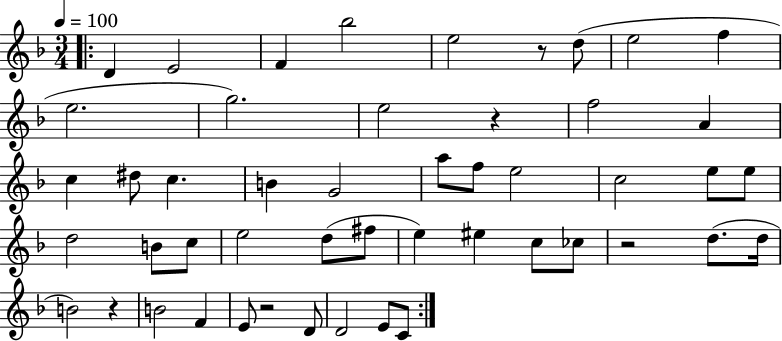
D4/q E4/h F4/q Bb5/h E5/h R/e D5/e E5/h F5/q E5/h. G5/h. E5/h R/q F5/h A4/q C5/q D#5/e C5/q. B4/q G4/h A5/e F5/e E5/h C5/h E5/e E5/e D5/h B4/e C5/e E5/h D5/e F#5/e E5/q E#5/q C5/e Cb5/e R/h D5/e. D5/s B4/h R/q B4/h F4/q E4/e R/h D4/e D4/h E4/e C4/e